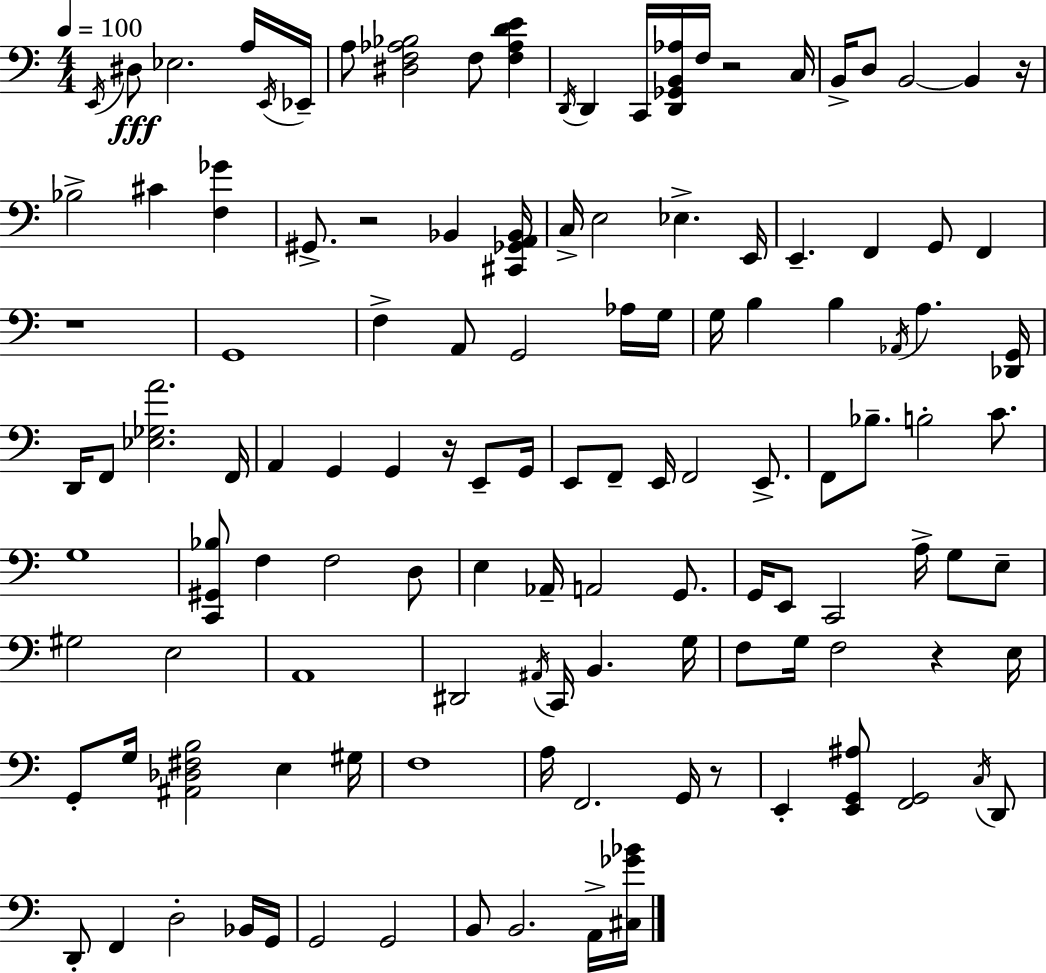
{E2/s} D#3/e Eb3/h. A3/s {E2/s} Eb2/s A3/e [D#3,F3,Ab3,Bb3]/h F3/e [F3,Ab3,D4,E4]/q {D2/s} D2/q C2/s [D2,Gb2,B2,Ab3]/s F3/s R/h C3/s B2/s D3/e B2/h B2/q R/s Bb3/h C#4/q [F3,Gb4]/q G#2/e. R/h Bb2/q [C#2,Gb2,A2,Bb2]/s C3/s E3/h Eb3/q. E2/s E2/q. F2/q G2/e F2/q R/w G2/w F3/q A2/e G2/h Ab3/s G3/s G3/s B3/q B3/q {Ab2/s} A3/q. [Db2,G2]/s D2/s F2/e [Eb3,Gb3,A4]/h. F2/s A2/q G2/q G2/q R/s E2/e G2/s E2/e F2/e E2/s F2/h E2/e. F2/e Bb3/e. B3/h C4/e. G3/w [C2,G#2,Bb3]/e F3/q F3/h D3/e E3/q Ab2/s A2/h G2/e. G2/s E2/e C2/h A3/s G3/e E3/e G#3/h E3/h A2/w D#2/h {A#2/s} C2/s B2/q. G3/s F3/e G3/s F3/h R/q E3/s G2/e G3/s [A#2,Db3,F#3,B3]/h E3/q G#3/s F3/w A3/s F2/h. G2/s R/e E2/q [E2,G2,A#3]/e [F2,G2]/h {C3/s} D2/e D2/e F2/q D3/h Bb2/s G2/s G2/h G2/h B2/e B2/h. A2/s [C#3,Gb4,Bb4]/s